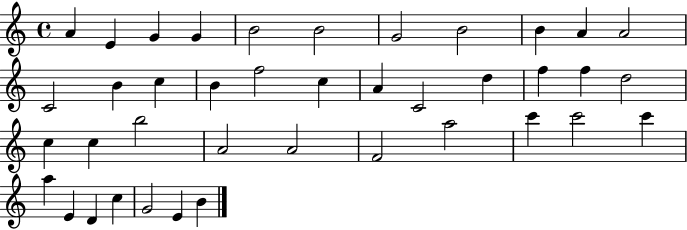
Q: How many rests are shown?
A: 0